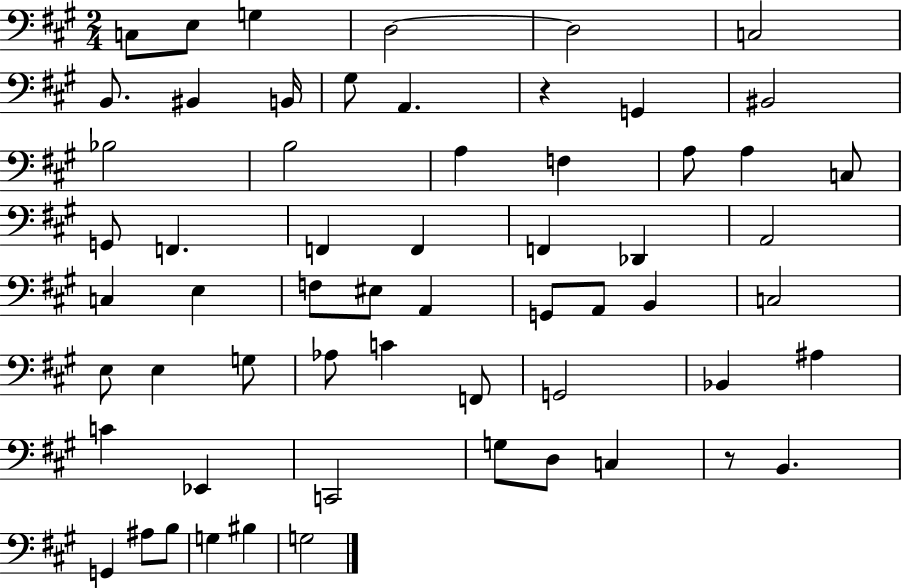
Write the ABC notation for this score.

X:1
T:
M:2/4
L:1/8
K:A clef=bass
=C, E, =G,2 | D,4- | D,4 | =C,4 |
B,,3/2 ^B,,2 =B,,/2 | G, A,,3 | z2 =G,,2 | ^B,,4 |
_B,4 | B,4 | A,2 =F,2 | A, A,2 =C, |
=G,, =F,,3 | =F,,2 =F,,2 | =F,,2 _D,,2 | A,,4 |
=C,2 E,2 | =F, ^E, A,,2 | =G,, A,, B,,2 | =C,4 |
E, E,2 =G, | _A, =C2 =F,, | =G,,4 | _B,,2 ^A,2 |
=C2 _E,,2 | =C,,4 | =G, D, =C,2 | z B,,3 |
=G,,2 ^A, B, | =G,2 ^B,2 | =G,4 |]